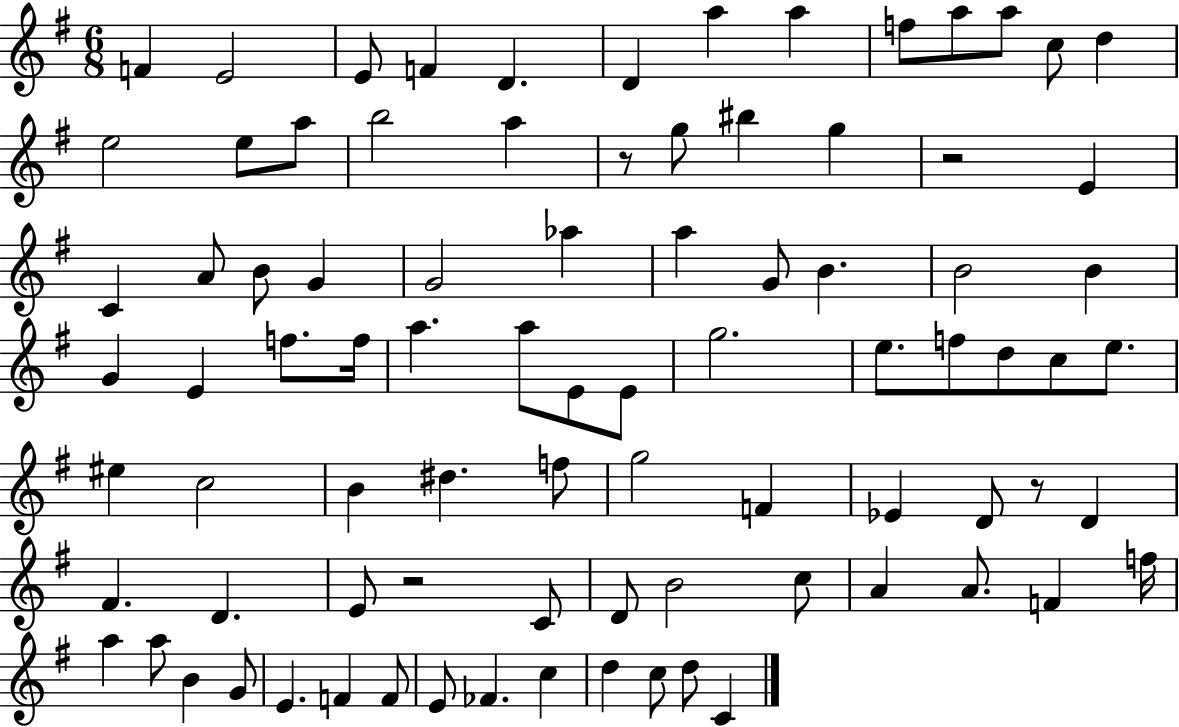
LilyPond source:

{
  \clef treble
  \numericTimeSignature
  \time 6/8
  \key g \major
  f'4 e'2 | e'8 f'4 d'4. | d'4 a''4 a''4 | f''8 a''8 a''8 c''8 d''4 | \break e''2 e''8 a''8 | b''2 a''4 | r8 g''8 bis''4 g''4 | r2 e'4 | \break c'4 a'8 b'8 g'4 | g'2 aes''4 | a''4 g'8 b'4. | b'2 b'4 | \break g'4 e'4 f''8. f''16 | a''4. a''8 e'8 e'8 | g''2. | e''8. f''8 d''8 c''8 e''8. | \break eis''4 c''2 | b'4 dis''4. f''8 | g''2 f'4 | ees'4 d'8 r8 d'4 | \break fis'4. d'4. | e'8 r2 c'8 | d'8 b'2 c''8 | a'4 a'8. f'4 f''16 | \break a''4 a''8 b'4 g'8 | e'4. f'4 f'8 | e'8 fes'4. c''4 | d''4 c''8 d''8 c'4 | \break \bar "|."
}